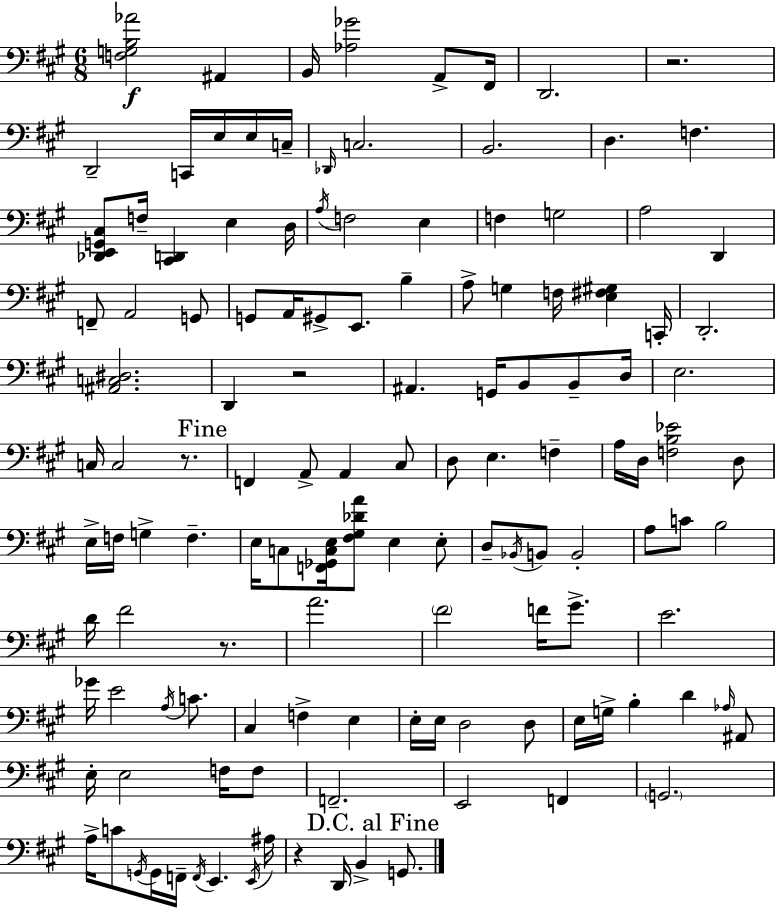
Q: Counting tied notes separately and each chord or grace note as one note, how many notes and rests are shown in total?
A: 130